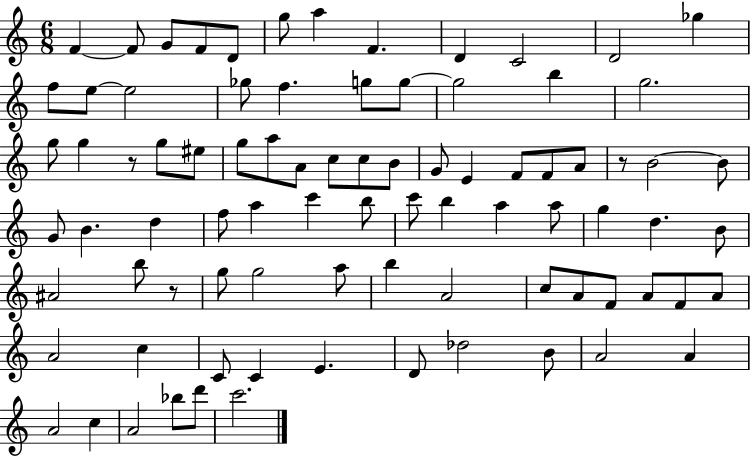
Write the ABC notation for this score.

X:1
T:
M:6/8
L:1/8
K:C
F2- F G F D | g a2 F3 | D2 C4 | D4 _g2 |
f e- e4 | _g f3 =g =g- | g4 b2 | g6 |
g g2 z g ^e | g a A c c B | G E2 F F A | z B4- B |
G B3 d2 | f a2 c'2 b | c' b2 a2 a | g2 d3 B |
^A4 b z | g g4 a | b2 A4 | c A F A F A |
A4 c2 | C C2 E3 | D _d4 B | A4 A2 |
A4 c2 | A4 _b d' | c'6 |]